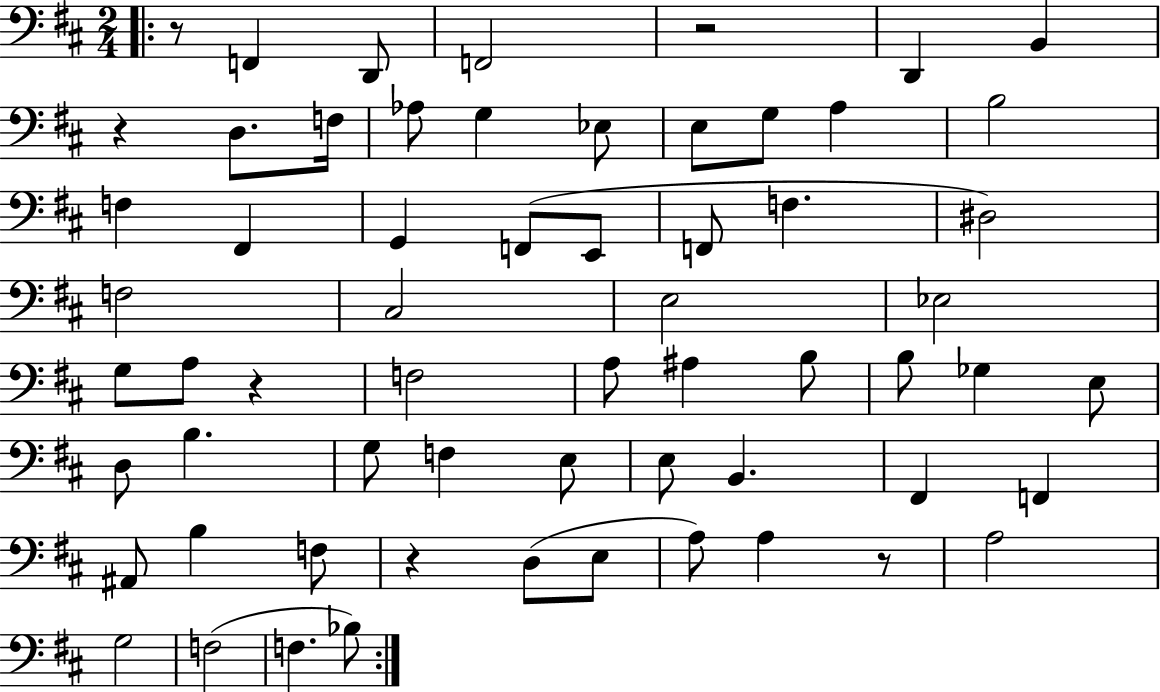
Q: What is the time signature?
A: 2/4